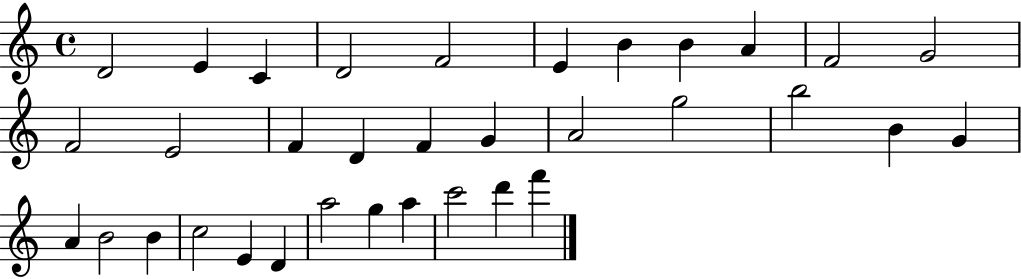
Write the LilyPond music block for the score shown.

{
  \clef treble
  \time 4/4
  \defaultTimeSignature
  \key c \major
  d'2 e'4 c'4 | d'2 f'2 | e'4 b'4 b'4 a'4 | f'2 g'2 | \break f'2 e'2 | f'4 d'4 f'4 g'4 | a'2 g''2 | b''2 b'4 g'4 | \break a'4 b'2 b'4 | c''2 e'4 d'4 | a''2 g''4 a''4 | c'''2 d'''4 f'''4 | \break \bar "|."
}